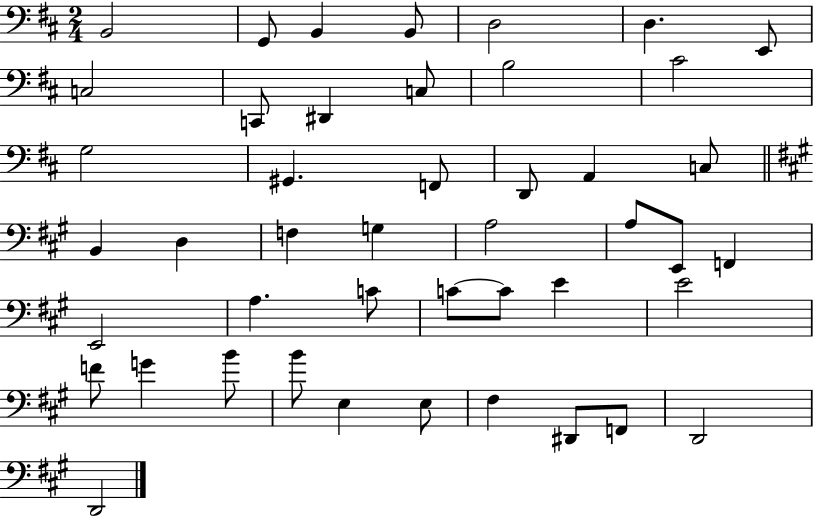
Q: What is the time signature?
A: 2/4